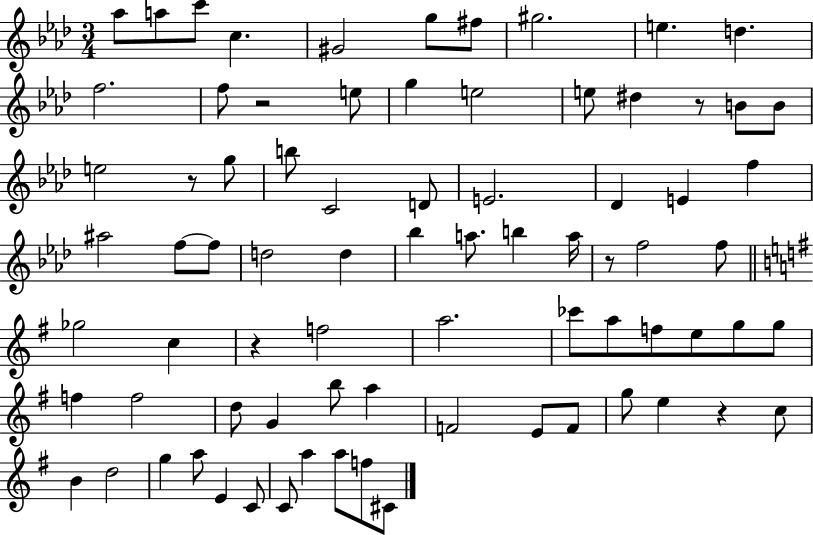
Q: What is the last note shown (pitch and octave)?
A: C#4